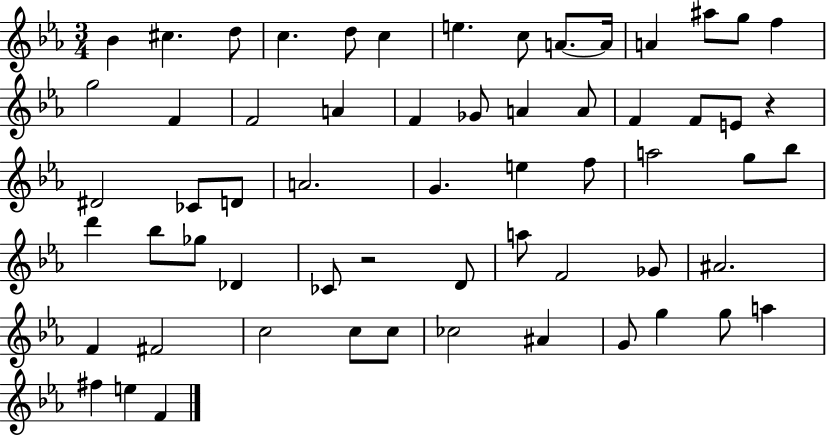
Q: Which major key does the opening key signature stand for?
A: Eb major